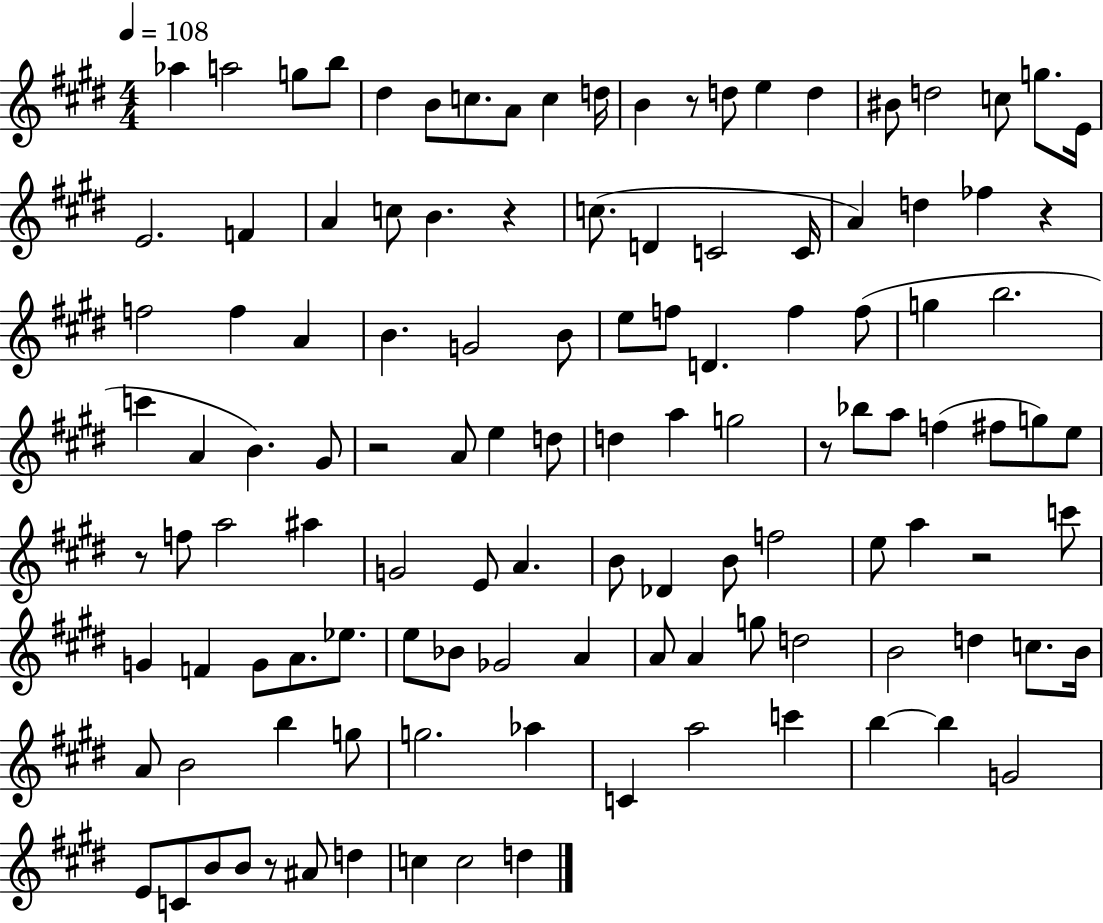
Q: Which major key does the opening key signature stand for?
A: E major